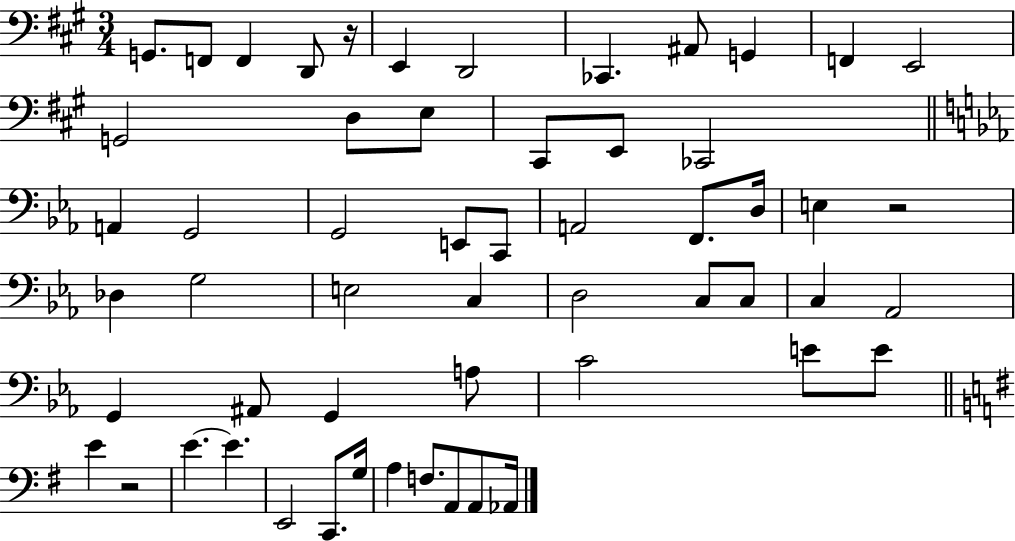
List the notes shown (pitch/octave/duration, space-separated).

G2/e. F2/e F2/q D2/e R/s E2/q D2/h Cb2/q. A#2/e G2/q F2/q E2/h G2/h D3/e E3/e C#2/e E2/e Cb2/h A2/q G2/h G2/h E2/e C2/e A2/h F2/e. D3/s E3/q R/h Db3/q G3/h E3/h C3/q D3/h C3/e C3/e C3/q Ab2/h G2/q A#2/e G2/q A3/e C4/h E4/e E4/e E4/q R/h E4/q. E4/q. E2/h C2/e. G3/s A3/q F3/e. A2/e A2/e Ab2/s